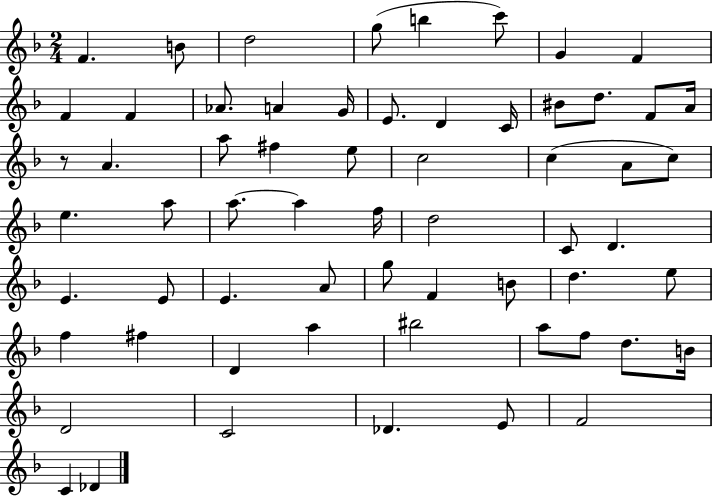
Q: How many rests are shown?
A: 1